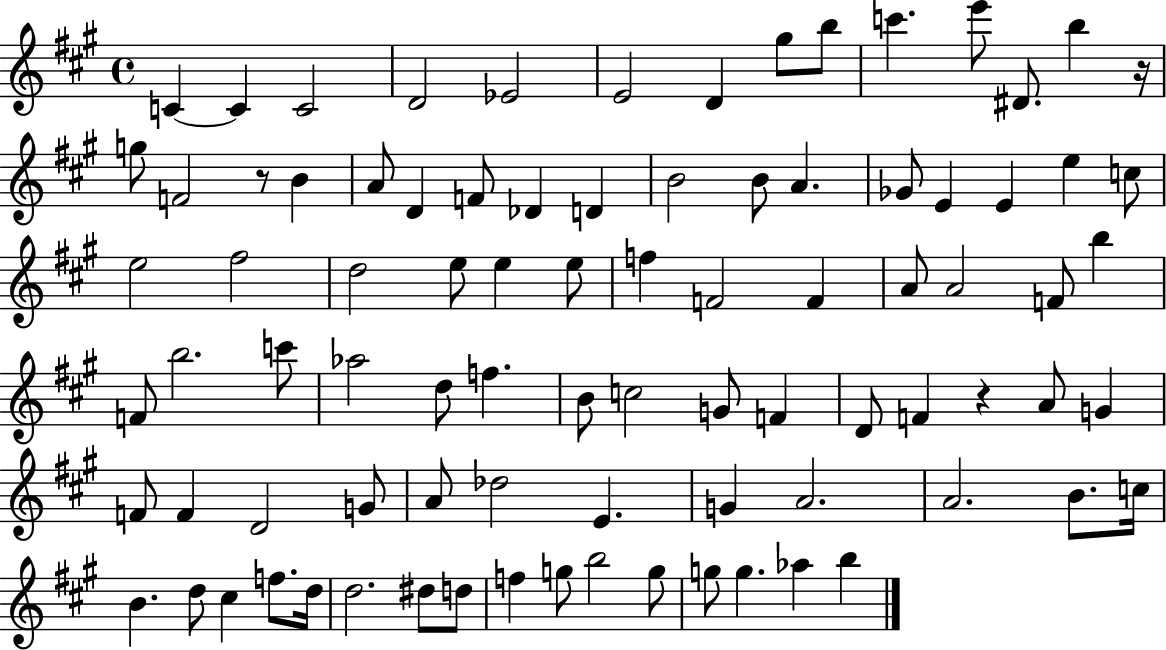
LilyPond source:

{
  \clef treble
  \time 4/4
  \defaultTimeSignature
  \key a \major
  c'4~ c'4 c'2 | d'2 ees'2 | e'2 d'4 gis''8 b''8 | c'''4. e'''8 dis'8. b''4 r16 | \break g''8 f'2 r8 b'4 | a'8 d'4 f'8 des'4 d'4 | b'2 b'8 a'4. | ges'8 e'4 e'4 e''4 c''8 | \break e''2 fis''2 | d''2 e''8 e''4 e''8 | f''4 f'2 f'4 | a'8 a'2 f'8 b''4 | \break f'8 b''2. c'''8 | aes''2 d''8 f''4. | b'8 c''2 g'8 f'4 | d'8 f'4 r4 a'8 g'4 | \break f'8 f'4 d'2 g'8 | a'8 des''2 e'4. | g'4 a'2. | a'2. b'8. c''16 | \break b'4. d''8 cis''4 f''8. d''16 | d''2. dis''8 d''8 | f''4 g''8 b''2 g''8 | g''8 g''4. aes''4 b''4 | \break \bar "|."
}